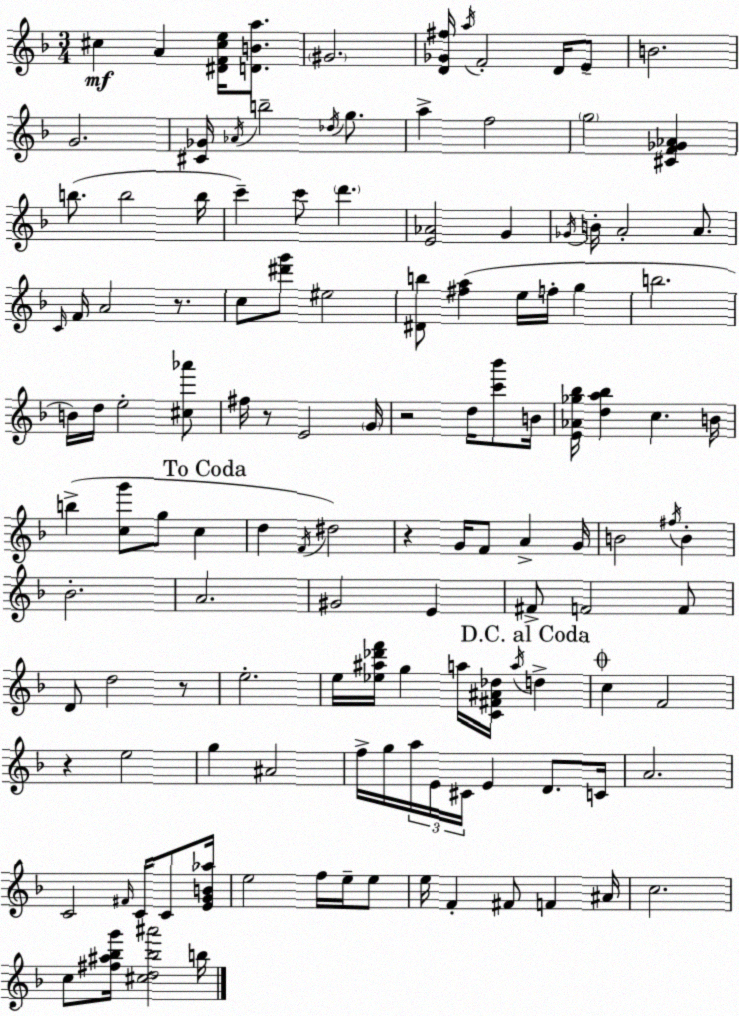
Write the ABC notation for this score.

X:1
T:
M:3/4
L:1/8
K:F
!mf!^c2 A2 [^DF^ce]/2 [=D=Ba]3/2 | ^G6 | [D_G^f]/2 {/a/2} .=F4 D/2 !tenuto!E | =B6 |
G6 | [^C_G]/2 {/_A/2} !tenuto!=b4 {/_d/2} =g3/2 | !accent!a2 f4 | g4 [^CF_G_A]2 |
(=b3/2 =b4 =b/2 | !tenuto!c'2) c' d'3 | [E_A]4 G2 | {/_G/2} .=B/2 .A4 A3/2 |
{C/2} F/2 A4 z3/2 | c [^d'g'] ^e4 | [^D=b] ([^fa]2 e/2 .=f/2 g2 | =b6 |
=B/2) d/2 .e4 [^c_a'] | ^f/2 z E4 G/2 | z4 d/2 [c'b'] =B/2 | [E_A_gb]/2 [d=ab]2 c3 =B/2 |
(!accent!=b2 [cg'] g c2 "^To Coda"| d2 {/F/2} ^d4) | z2 G/2 F !accent!A2 G/2 | =B4 {/^f/2} .=B2 |
.B6 | A6 | ^G4 E2 | !accent!^F =F4 =F |
D d4 z | .e6 | e/2 [_e^a_d'f']/2 g2 =a/2 [C^F^A_d]/2 {/=a/2} !accent!=d2 "^D.C. al Coda"| !coda!c2 F4 |
z2 e4 | g2 ^A4 | !accent!f/2 g/2 (3a/2 E/2 ^C/2 E2 D3/2 =C/2 | A6 |
C4 {^F/2} C/2 C [EG=B_a]/2 | e4 f/2 !tenuto!e/2 e | e/2 .F2 ^F =F2 ^A/2 | c6 |
c [^f^abg']/2 [^cdb^a']4 =b/2 |]